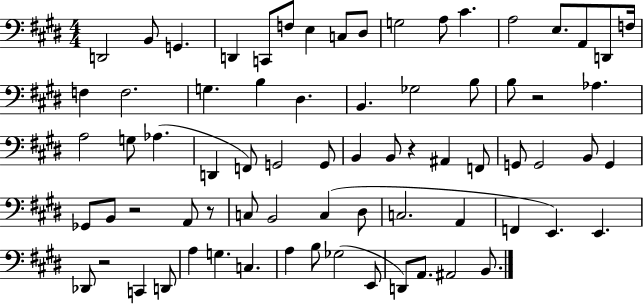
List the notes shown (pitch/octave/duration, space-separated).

D2/h B2/e G2/q. D2/q C2/e F3/e E3/q C3/e D#3/e G3/h A3/e C#4/q. A3/h E3/e. A2/e D2/e F3/s F3/q F3/h. G3/q. B3/q D#3/q. B2/q. Gb3/h B3/e B3/e R/h Ab3/q. A3/h G3/e Ab3/q. D2/q F2/e G2/h G2/e B2/q B2/e R/q A#2/q F2/e G2/e G2/h B2/e G2/q Gb2/e B2/e R/h A2/e R/e C3/e B2/h C3/q D#3/e C3/h. A2/q F2/q E2/q. E2/q. Db2/e R/h C2/q D2/e A3/q G3/q. C3/q. A3/q B3/e Gb3/h E2/e D2/e A2/e. A#2/h B2/e.